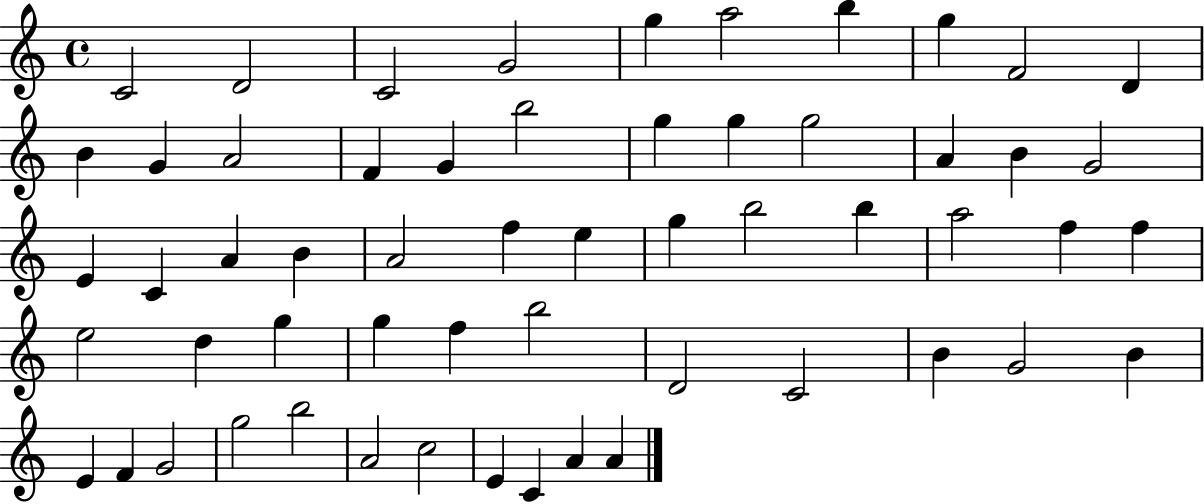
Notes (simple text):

C4/h D4/h C4/h G4/h G5/q A5/h B5/q G5/q F4/h D4/q B4/q G4/q A4/h F4/q G4/q B5/h G5/q G5/q G5/h A4/q B4/q G4/h E4/q C4/q A4/q B4/q A4/h F5/q E5/q G5/q B5/h B5/q A5/h F5/q F5/q E5/h D5/q G5/q G5/q F5/q B5/h D4/h C4/h B4/q G4/h B4/q E4/q F4/q G4/h G5/h B5/h A4/h C5/h E4/q C4/q A4/q A4/q